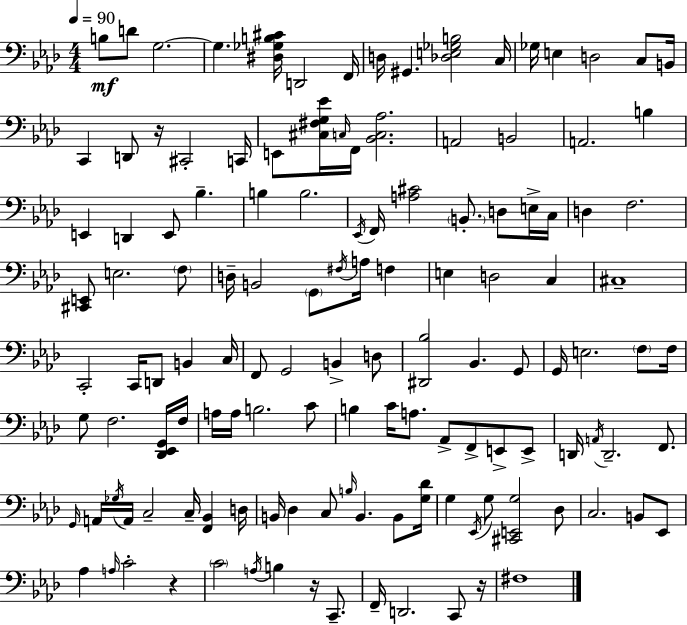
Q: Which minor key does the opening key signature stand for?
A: F minor